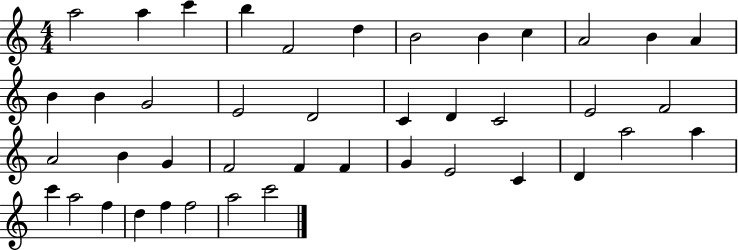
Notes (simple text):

A5/h A5/q C6/q B5/q F4/h D5/q B4/h B4/q C5/q A4/h B4/q A4/q B4/q B4/q G4/h E4/h D4/h C4/q D4/q C4/h E4/h F4/h A4/h B4/q G4/q F4/h F4/q F4/q G4/q E4/h C4/q D4/q A5/h A5/q C6/q A5/h F5/q D5/q F5/q F5/h A5/h C6/h